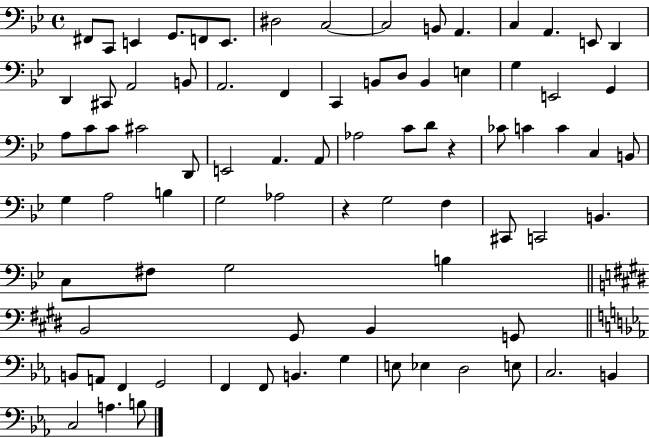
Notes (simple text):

F#2/e C2/e E2/q G2/e. F2/e E2/e. D#3/h C3/h C3/h B2/e A2/q. C3/q A2/q. E2/e D2/q D2/q C#2/e A2/h B2/e A2/h. F2/q C2/q B2/e D3/e B2/q E3/q G3/q E2/h G2/q A3/e C4/e C4/e C#4/h D2/e E2/h A2/q. A2/e Ab3/h C4/e D4/e R/q Cb4/e C4/q C4/q C3/q B2/e G3/q A3/h B3/q G3/h Ab3/h R/q G3/h F3/q C#2/e C2/h B2/q. C3/e F#3/e G3/h B3/q B2/h G#2/e B2/q G2/e B2/e A2/e F2/q G2/h F2/q F2/e B2/q. G3/q E3/e Eb3/q D3/h E3/e C3/h. B2/q C3/h A3/q. B3/e